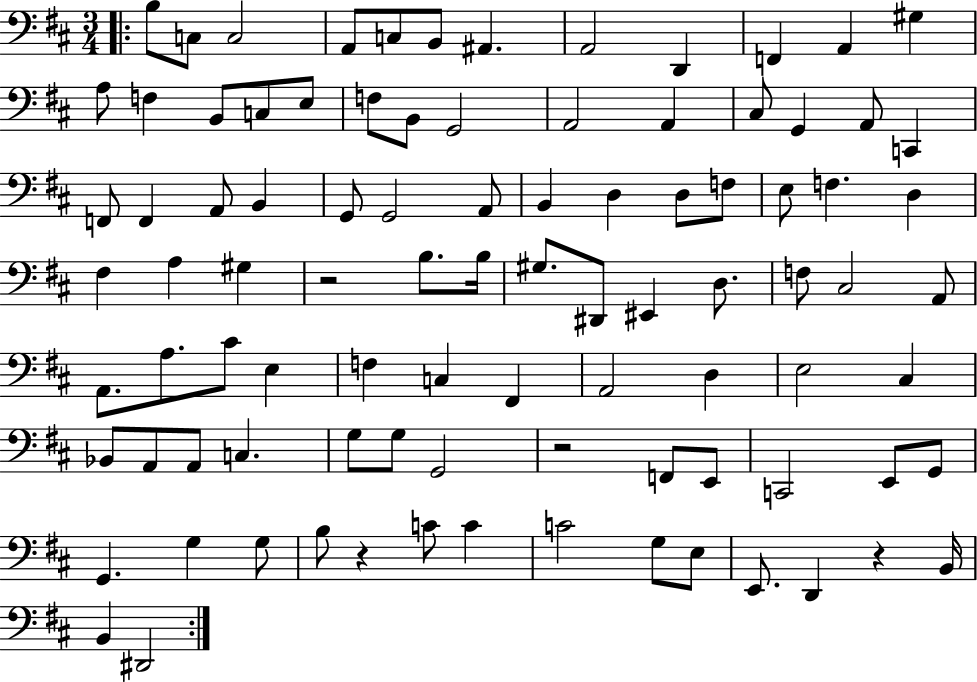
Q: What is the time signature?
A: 3/4